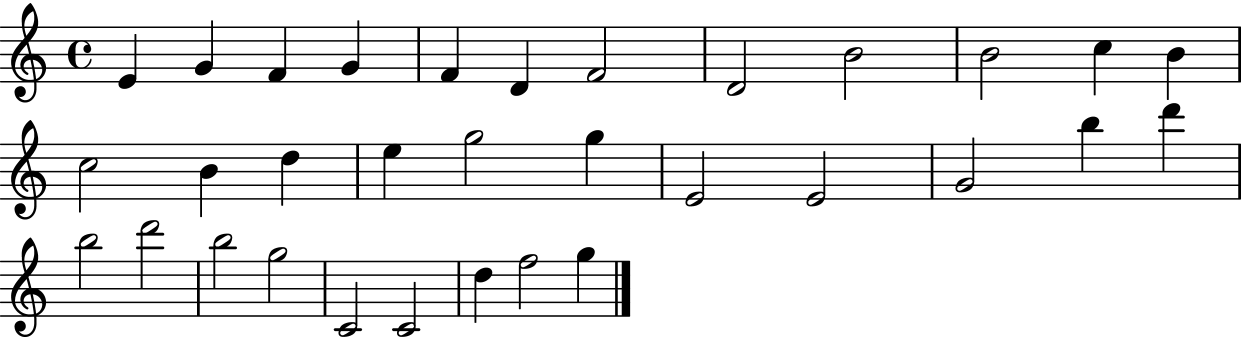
X:1
T:
M:C
L:1/8
K:C
E2 G2 F2 G2 | F2 D2 F4 | D4 B4 | B4 c2 B2 |
c4 B2 d2 | e2 g4 g2 | E4 E4 | G4 b2 d'2 |
b4 d'4 | b4 g4 | C4 C4 | d2 f4 g2 |]